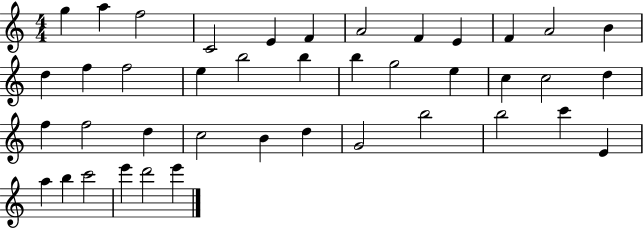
{
  \clef treble
  \numericTimeSignature
  \time 4/4
  \key c \major
  g''4 a''4 f''2 | c'2 e'4 f'4 | a'2 f'4 e'4 | f'4 a'2 b'4 | \break d''4 f''4 f''2 | e''4 b''2 b''4 | b''4 g''2 e''4 | c''4 c''2 d''4 | \break f''4 f''2 d''4 | c''2 b'4 d''4 | g'2 b''2 | b''2 c'''4 e'4 | \break a''4 b''4 c'''2 | e'''4 d'''2 e'''4 | \bar "|."
}